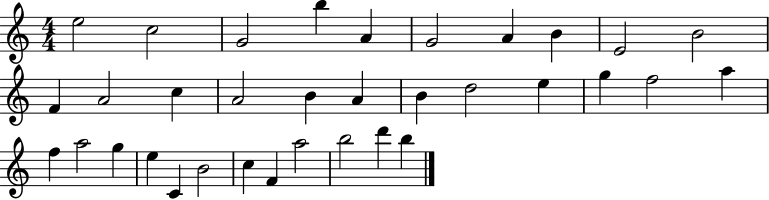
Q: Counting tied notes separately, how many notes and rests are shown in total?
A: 34